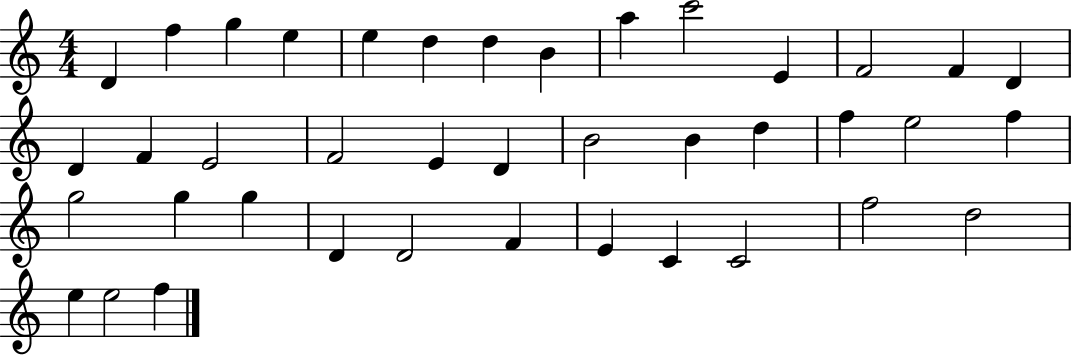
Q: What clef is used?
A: treble